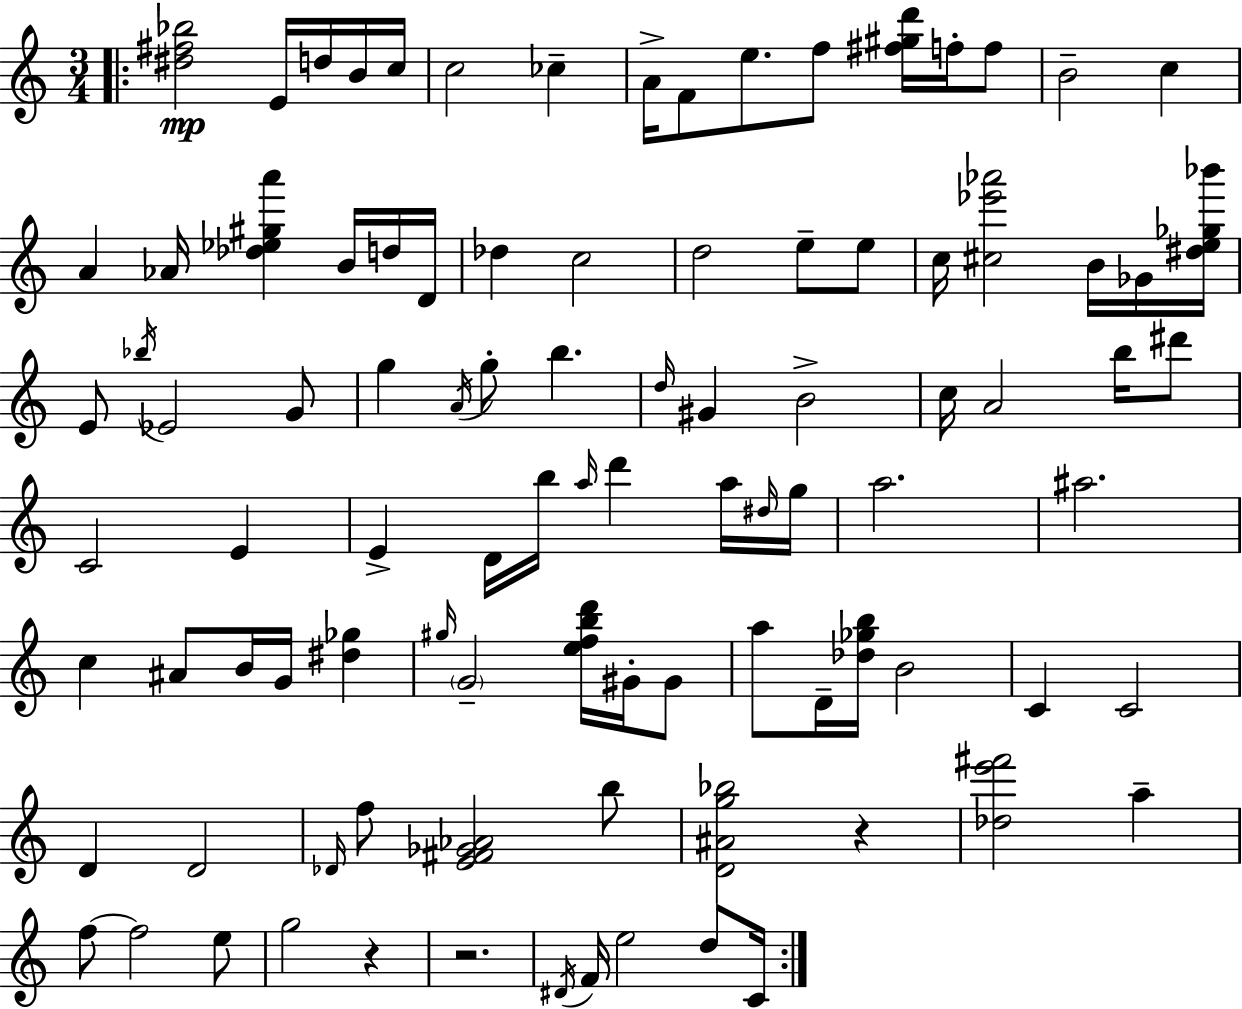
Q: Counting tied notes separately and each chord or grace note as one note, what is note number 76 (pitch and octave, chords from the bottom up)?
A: D4